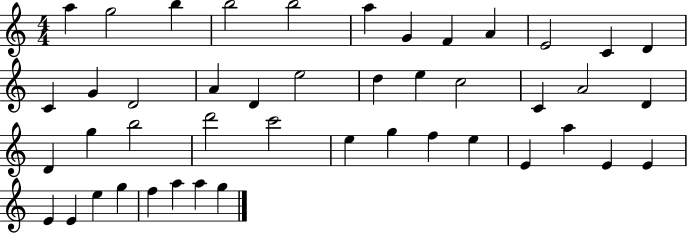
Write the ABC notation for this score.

X:1
T:
M:4/4
L:1/8
K:C
a2 g4 b2 | b4 b4 | a2 G2 F2 A2 | E4 C2 D2 |
C2 G2 D4 | A2 D2 e4 | d2 e2 c4 | C2 A4 D2 |
D2 g2 b4 | d'4 c'4 | e2 g2 f2 e2 | E2 a2 E2 E2 |
E2 E2 e2 g2 | f2 a2 a2 g2 |]